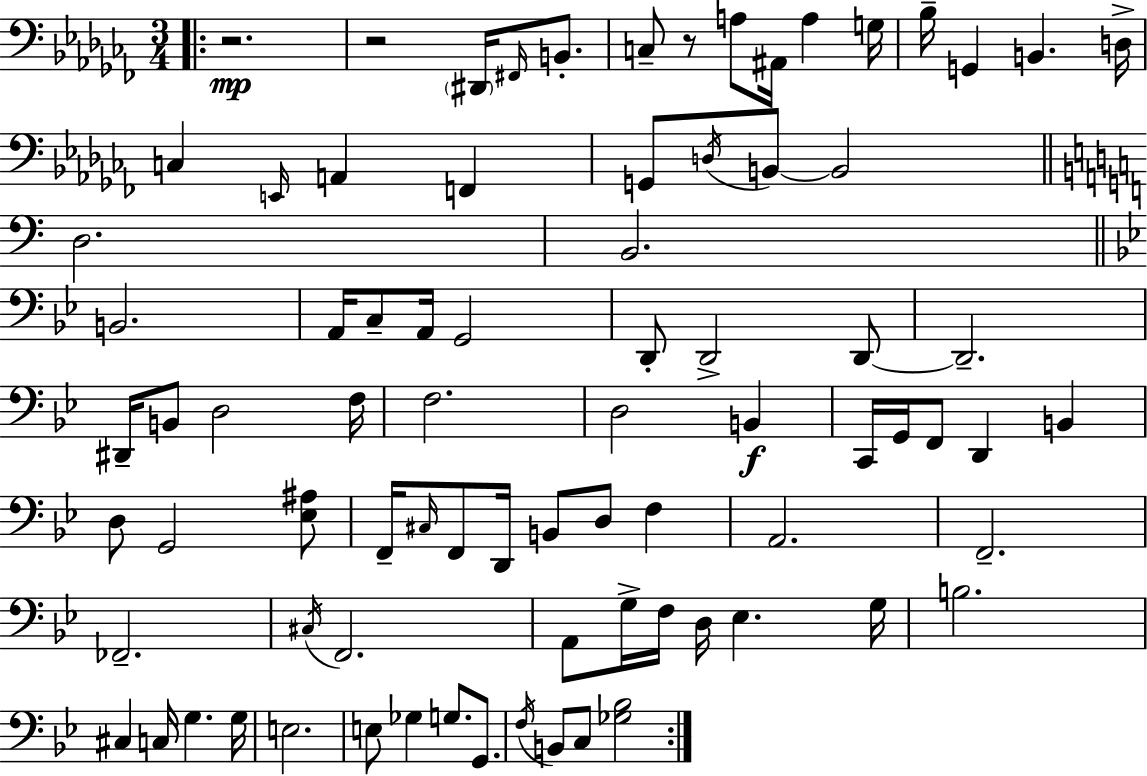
{
  \clef bass
  \numericTimeSignature
  \time 3/4
  \key aes \minor
  \repeat volta 2 { \bar ".|:" r2.\mp | r2 \parenthesize dis,16 \grace { fis,16 } b,8.-. | c8-- r8 a8 ais,16 a4 g16 | bes16-- g,4 b,4. d16-> | \break c4 \grace { e,16 } a,4 f,4 | g,8 \acciaccatura { d16 } b,8~ b,2 | \bar "||" \break \key a \minor d2. | b,2. | \bar "||" \break \key bes \major b,2. | a,16 c8-- a,16 g,2 | d,8-. d,2-> d,8~ | d,2.-- | \break dis,16-- b,8 d2 f16 | f2. | d2 b,4\f | c,16 g,16 f,8 d,4 b,4 | \break d8 g,2 <ees ais>8 | f,16-- \grace { cis16 } f,8 d,16 b,8 d8 f4 | a,2. | f,2.-- | \break fes,2.-- | \acciaccatura { cis16 } f,2. | a,8 g16-> f16 d16 ees4. g16 | b2. | \break cis4 c16 g4. g16 | e2. | e8 ges4 g8. g,8. | \acciaccatura { f16 } b,8 c8 <ges bes>2 | \break }
}